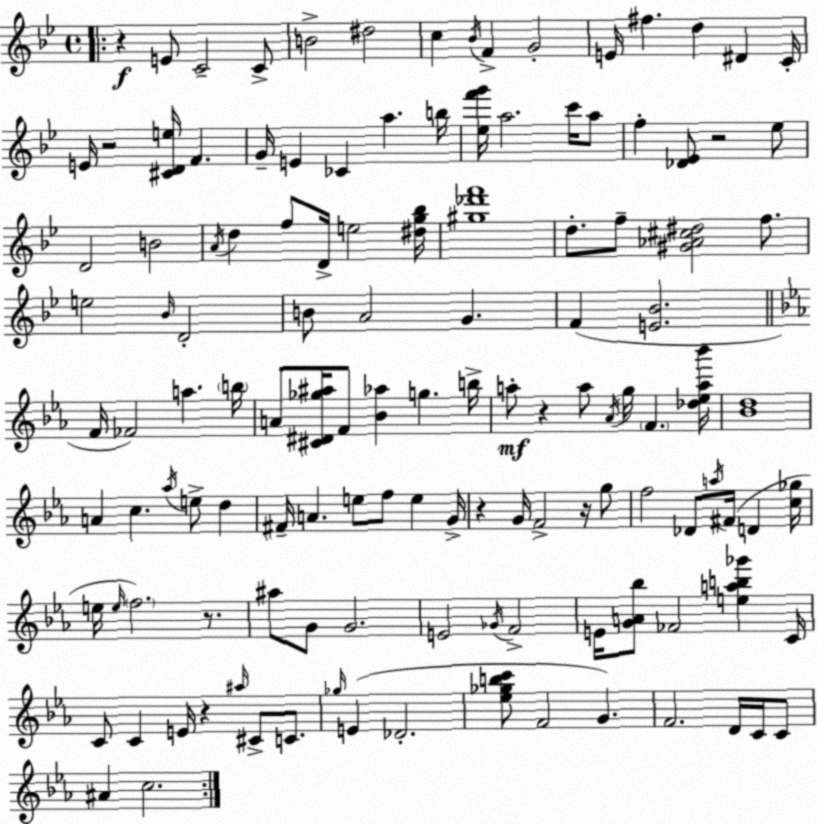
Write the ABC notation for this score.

X:1
T:
M:C
L:1/8
K:Bb
|: !f!z2 =E !tenuto!C4 !accent!C | !accent!=B4 ^d4 | c2 {/B/2} !accent!F2 .G4 | =E/2 ^f3 d2 ^D2 .C/2 |
=E/2 z4 [^CD=e]/2 F3 | !tenuto!G/2 =E2 _C2 a3 =b/2 | [ef'g']/2 a6 c'/2 a | .f2 [_DE] z4 e |
D4 =B4 | {/A/2} d2 f !accent!D/2 =e4 [^dgb]/2 | [^g_d'f']8 | .d3/2 !tenuto!f [^G_A^c^d]4 f3/2 |
=e4 {B/2} .D4 | =B A4 G3 | (F2 [=EB]6 ||
K:Cm
F/2 _F4) =a3 =b/2 | =A [^C^D_g^a]/2 F [B_a]2 =g3 !accent!=b/2 | !mf!.=a z2 =a {/_A/2} g/2 F3 [_de=ab']/2 | [Bd]8 |
=A2 c3 {/_a/2} !accent!=e d2 | !tenuto!^F/2 =A3 =e =f =e2 !accent!G/2 | z2 G/2 !accent!F4 z/2 g | f4 _D {/=a/2} (^F/2 =D2 [c_g]/2 |
=e/2 {=e/2} f6) z3/2 | ^a G G6 | =E4 {/_G/2} !accent!F4 | =E/2 [G=Ab] _F4 [=e=a=b_g']2 C/2 |
C C2 =E/2 z2 {^a/2} !accent!^C =C3/2 | {_g/2} (=E2 ._D6 | [e_g=bc'] F4 =G3) | F6 D/2 C/2 C |
^A2 c6 :|